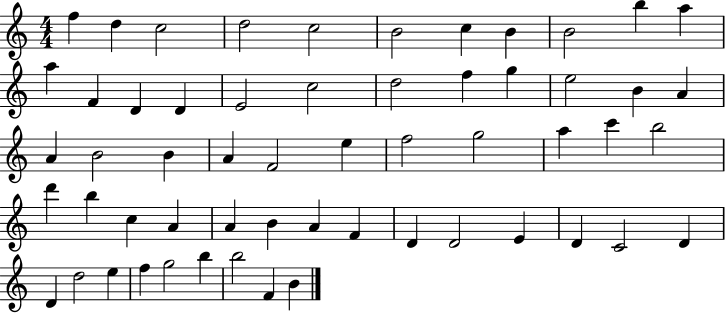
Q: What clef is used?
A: treble